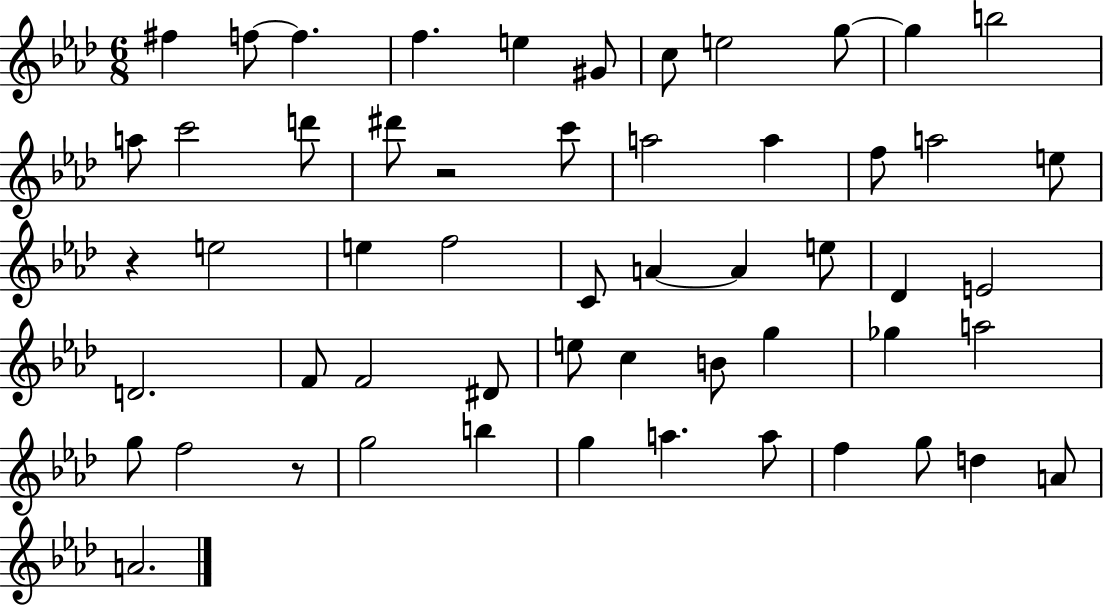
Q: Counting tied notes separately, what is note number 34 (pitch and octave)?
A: D#4